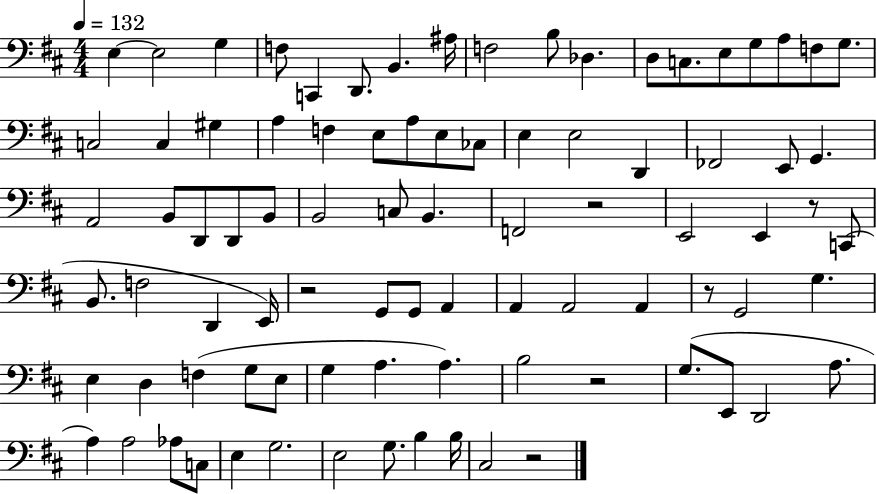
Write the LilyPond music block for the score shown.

{
  \clef bass
  \numericTimeSignature
  \time 4/4
  \key d \major
  \tempo 4 = 132
  e4~ e2 g4 | f8 c,4 d,8. b,4. ais16 | f2 b8 des4. | d8 c8. e8 g8 a8 f8 g8. | \break c2 c4 gis4 | a4 f4 e8 a8 e8 ces8 | e4 e2 d,4 | fes,2 e,8 g,4. | \break a,2 b,8 d,8 d,8 b,8 | b,2 c8 b,4. | f,2 r2 | e,2 e,4 r8 c,8( | \break b,8. f2 d,4 e,16) | r2 g,8 g,8 a,4 | a,4 a,2 a,4 | r8 g,2 g4. | \break e4 d4 f4( g8 e8 | g4 a4. a4.) | b2 r2 | g8.( e,8 d,2 a8. | \break a4) a2 aes8 c8 | e4 g2. | e2 g8. b4 b16 | cis2 r2 | \break \bar "|."
}